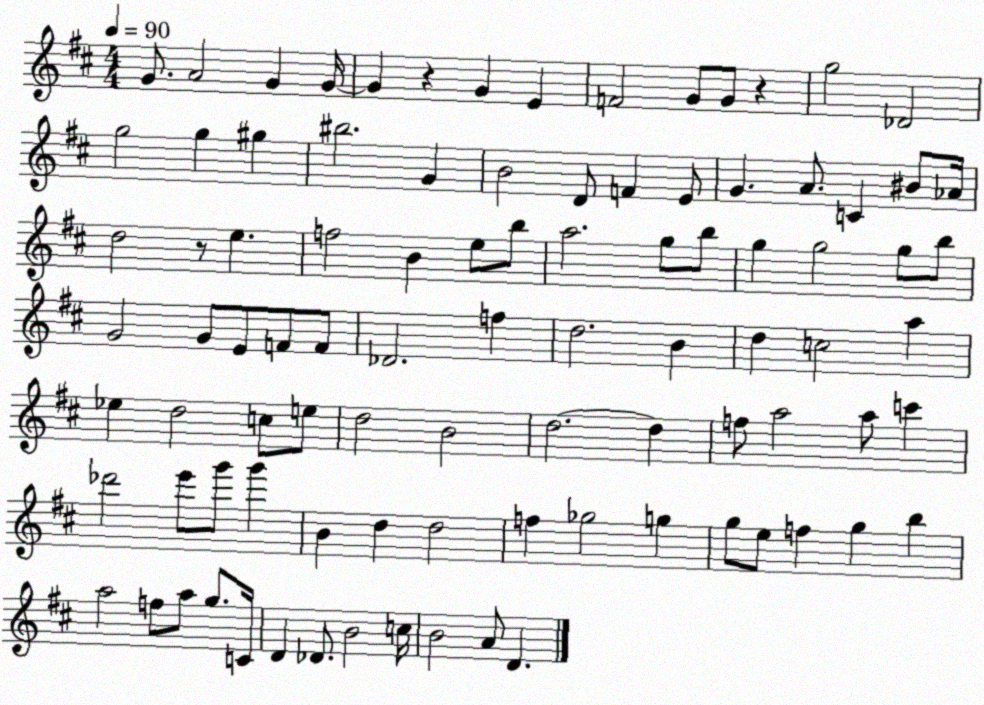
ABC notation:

X:1
T:
M:4/4
L:1/8
Q:1/4=90
K:D
G3/2 A4 G2 G/2- | G2 z2 G2 E2 | =F4 G G z2 | g4 _D4 |
g4 g2 ^g2 | ^b6 G2 | B4 D =F2 E | G3 A3/2 =C2 ^B _A/2 |
d4 z e3 | =f4 B2 e b | a6 g b | g2 g4 g b |
G4 G E =F =F | _D6 =f2 | d6 B2 | d2 =c4 a2 |
_e2 d4 =c =e | d4 B4 | d6- d2 | =f a4 a =c'2 |
_d'4 e' g' g'2 | B2 d2 d4 | =f2 _g4 =g2 | g e =f2 g2 b2 |
a4 =f a g3/2 =C/2 | D2 _D3/2 B4 =c/2 | B4 A D3 |]